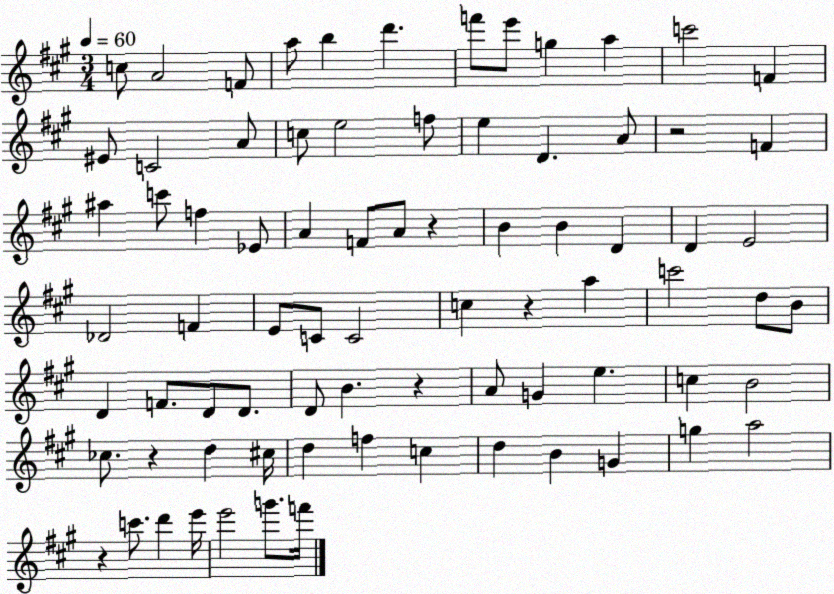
X:1
T:
M:3/4
L:1/8
Q:1/4=60
K:A
=c A4 =F | a b2 d'3 | =f' e' =g2 a2 | =c'4 =F2 |
^E =C4 A | =c e4 =f | e2 D3 A | z4 =F2 |
^a2 =c' =f2 _E | A2 =F A z2 | B2 B2 D2 | D2 E4 |
_D4 =F2 | E =C =C4 | =c2 z2 a2 | =c'4 d B |
D2 =F3/2 D D3/2 | D B3 z2 | A =G2 e3 | =c2 B4 |
_c3/2 z2 d2 ^c/2 | d2 =f2 =c2 | d2 B2 =G2 | =g2 a4 |
z2 =c'3/2 d'2 e'/2 | e'4 =g'3/2 =f'/2 |]